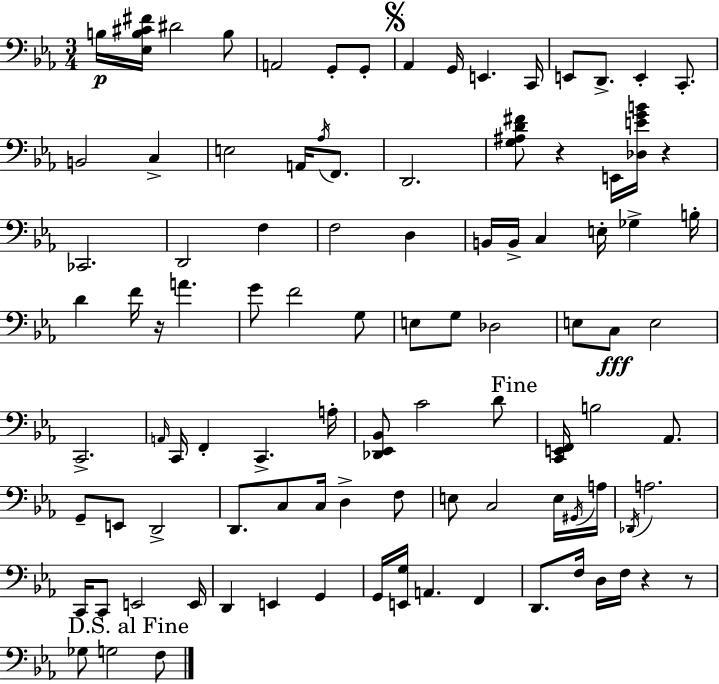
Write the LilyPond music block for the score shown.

{
  \clef bass
  \numericTimeSignature
  \time 3/4
  \key ees \major
  b16\p <ees b cis' fis'>16 dis'2 b8 | a,2 g,8-. g,8-. | \mark \markup { \musicglyph "scripts.segno" } aes,4 g,16 e,4. c,16 | e,8 d,8.-> e,4-. c,8.-. | \break b,2 c4-> | e2 a,16 \acciaccatura { aes16 } f,8. | d,2. | <g ais d' fis'>8 r4 e,16 <des e' g' b'>16 r4 | \break ces,2. | d,2 f4 | f2 d4 | b,16 b,16-> c4 e16-. ges4-> b16-. | \break d'4 f'16 r16 a'4. | g'8 f'2 g8 | e8 g8 des2 | e8 c8\fff e2 | \break c,2.-> | \grace { a,16 } c,16 f,4-. c,4.-> a16-. | <des, ees, bes,>8 c'2 d'8 | \once \override Score.RehearsalMark.break-visibility = #begin-of-line-invisible \once \override Score.RehearsalMark.self-alignment-X = #RIGHT \mark "Fine" <c, e, f,>16 b2 aes,8. | \break g,8-- e,8 d,2-> | d,8. c8 c16 d4-> f8 | e8 c2 e16 \acciaccatura { gis,16 } a16 | \acciaccatura { des,16 } a2. | \break c,16 c,8 e,2 e,16 | d,4 e,4 g,4 | g,16 <e, g>16 a,4. f,4 | d,8. f16 d16 f16 r4 r8 | \break ges8 g2 f8 | \once \override Score.RehearsalMark.break-visibility = #begin-of-line-invisible \once \override Score.RehearsalMark.self-alignment-X = #RIGHT \mark "D.S. al Fine" \bar "|."
}